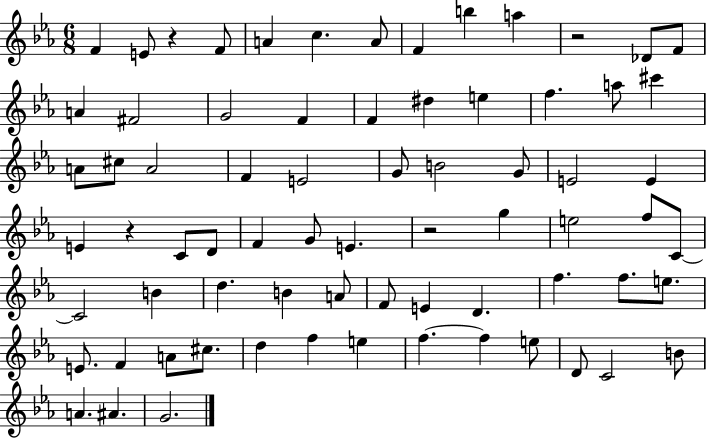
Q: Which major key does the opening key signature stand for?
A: Eb major